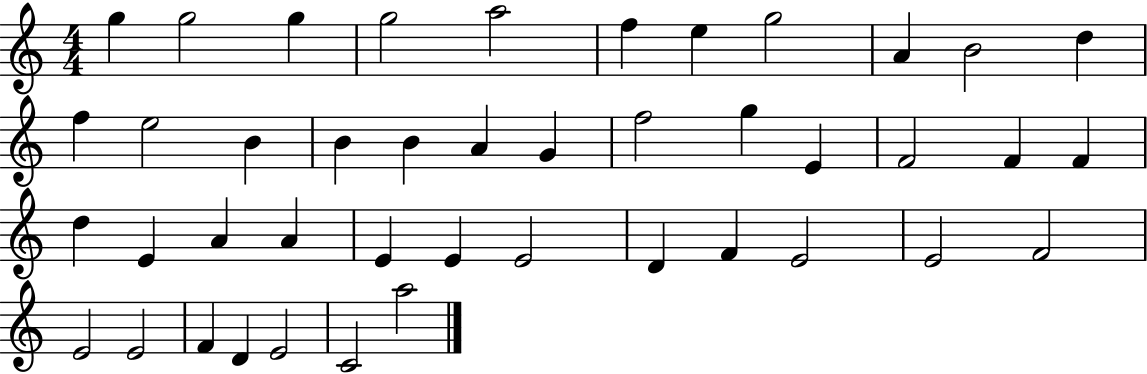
X:1
T:
M:4/4
L:1/8
K:C
g2 g4 g2 | g4 a4 | f2 e2 g4 | A2 B4 d2 |
f2 e4 B2 | B2 B2 A2 G2 | f4 g2 E2 | F4 F2 F2 |
d2 E2 A2 A2 | E2 E2 E4 | D2 F2 E4 | E4 F4 |
E4 E4 | F2 D2 E4 | C4 a4 |]